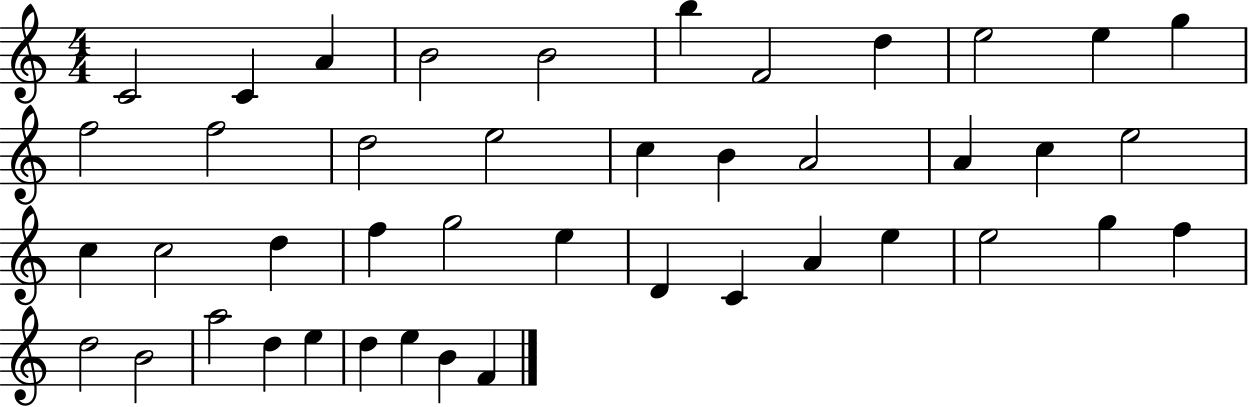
X:1
T:
M:4/4
L:1/8
K:C
C4 C2 A2 | B4 B4 | b2 F4 d2 | e4 e2 g2 |
f4 f4 | d4 e4 | c2 B2 A4 | A2 c2 e4 |
c2 c4 d2 | f2 g4 e2 | D2 C2 A2 e2 | e4 g2 f2 |
d4 B4 | a4 d2 e2 | d2 e2 B2 F2 |]